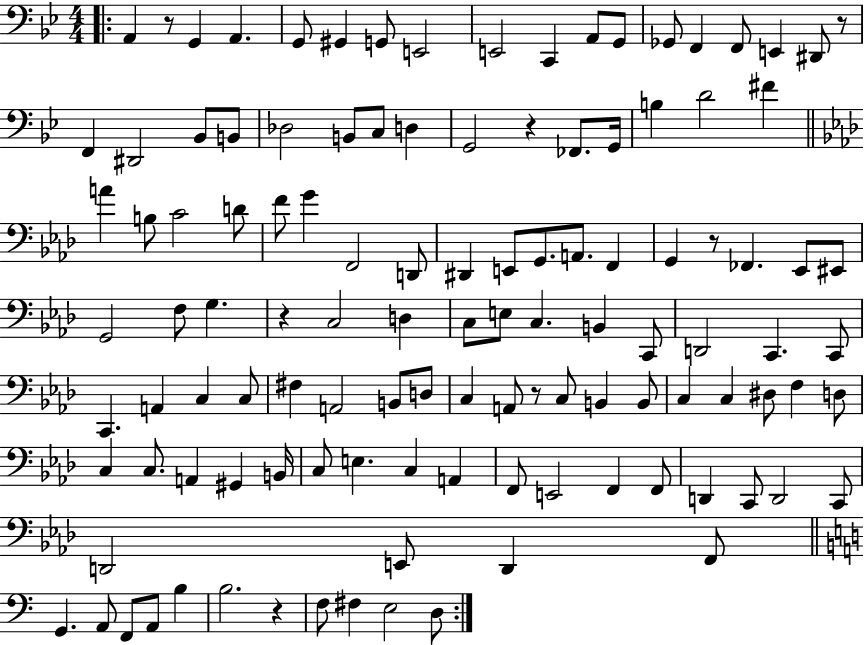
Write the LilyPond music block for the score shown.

{
  \clef bass
  \numericTimeSignature
  \time 4/4
  \key bes \major
  \repeat volta 2 { \bar ".|:" a,4 r8 g,4 a,4. | g,8 gis,4 g,8 e,2 | e,2 c,4 a,8 g,8 | ges,8 f,4 f,8 e,4 dis,8 r8 | \break f,4 dis,2 bes,8 b,8 | des2 b,8 c8 d4 | g,2 r4 fes,8. g,16 | b4 d'2 fis'4 | \break \bar "||" \break \key aes \major a'4 b8 c'2 d'8 | f'8 g'4 f,2 d,8 | dis,4 e,8 g,8. a,8. f,4 | g,4 r8 fes,4. ees,8 eis,8 | \break g,2 f8 g4. | r4 c2 d4 | c8 e8 c4. b,4 c,8 | d,2 c,4. c,8 | \break c,4. a,4 c4 c8 | fis4 a,2 b,8 d8 | c4 a,8 r8 c8 b,4 b,8 | c4 c4 dis8 f4 d8 | \break c4 c8. a,4 gis,4 b,16 | c8 e4. c4 a,4 | f,8 e,2 f,4 f,8 | d,4 c,8 d,2 c,8 | \break d,2 e,8 d,4 f,8 | \bar "||" \break \key a \minor g,4. a,8 f,8 a,8 b4 | b2. r4 | f8 fis4 e2 d8 | }
}